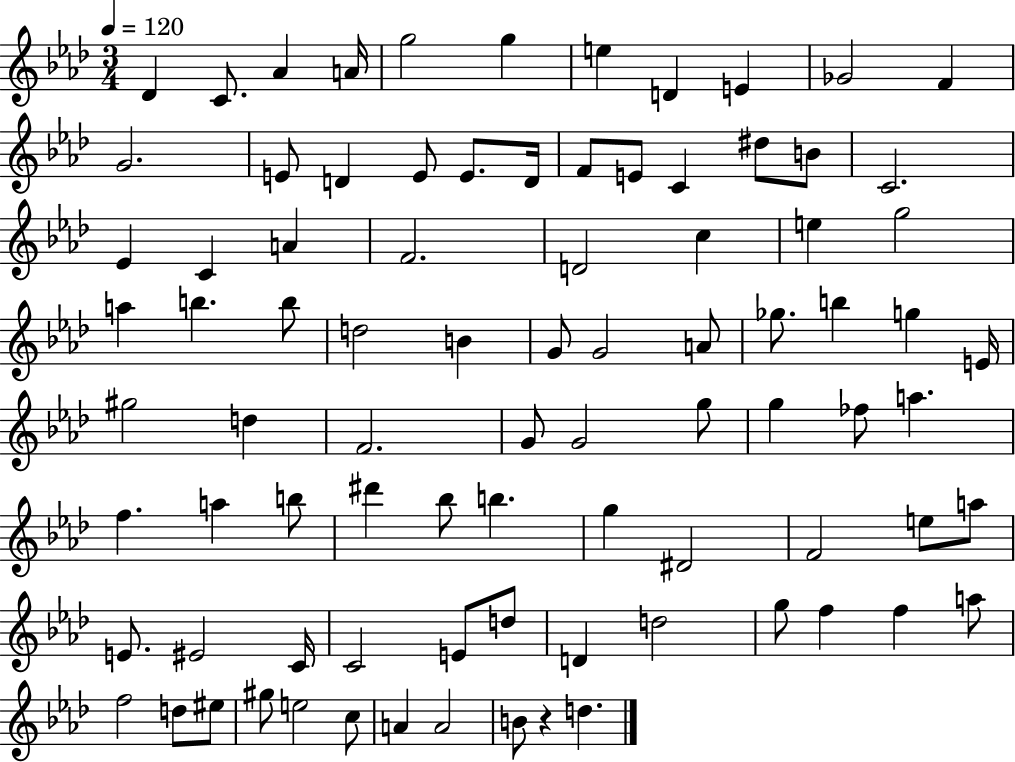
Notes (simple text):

Db4/q C4/e. Ab4/q A4/s G5/h G5/q E5/q D4/q E4/q Gb4/h F4/q G4/h. E4/e D4/q E4/e E4/e. D4/s F4/e E4/e C4/q D#5/e B4/e C4/h. Eb4/q C4/q A4/q F4/h. D4/h C5/q E5/q G5/h A5/q B5/q. B5/e D5/h B4/q G4/e G4/h A4/e Gb5/e. B5/q G5/q E4/s G#5/h D5/q F4/h. G4/e G4/h G5/e G5/q Fb5/e A5/q. F5/q. A5/q B5/e D#6/q Bb5/e B5/q. G5/q D#4/h F4/h E5/e A5/e E4/e. E#4/h C4/s C4/h E4/e D5/e D4/q D5/h G5/e F5/q F5/q A5/e F5/h D5/e E#5/e G#5/e E5/h C5/e A4/q A4/h B4/e R/q D5/q.